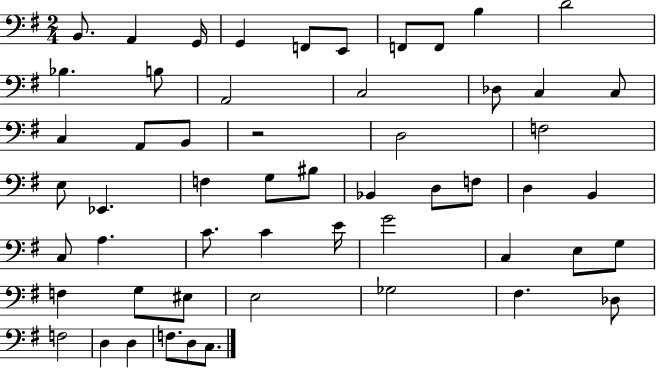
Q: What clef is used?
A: bass